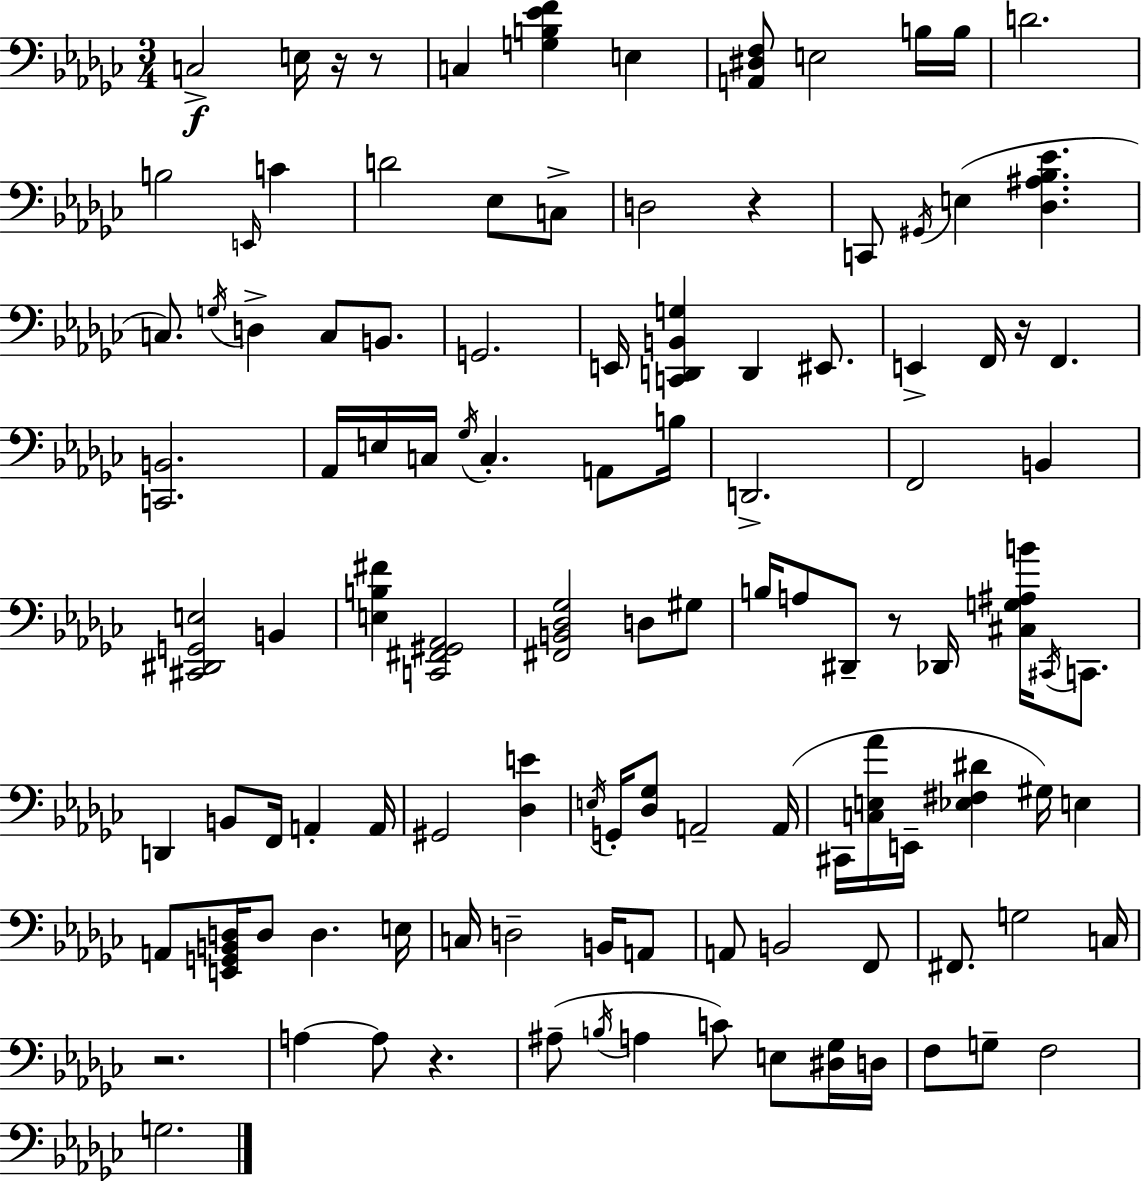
C3/h E3/s R/s R/e C3/q [G3,B3,Eb4,F4]/q E3/q [A2,D#3,F3]/e E3/h B3/s B3/s D4/h. B3/h {E2/s} C4/q D4/h Eb3/e C3/e D3/h R/q C2/e {G#2/s} E3/q [Db3,A#3,Bb3,Eb4]/q. C3/e. {G3/s} D3/q C3/e B2/e. G2/h. E2/s [C2,D2,B2,G3]/q D2/q E#2/e. E2/q F2/s R/s F2/q. [C2,B2]/h. Ab2/s E3/s C3/s {Gb3/s} C3/q. A2/e B3/s D2/h. F2/h B2/q [C#2,D#2,G2,E3]/h B2/q [E3,B3,F#4]/q [C2,F#2,G#2,Ab2]/h [F#2,B2,Db3,Gb3]/h D3/e G#3/e B3/s A3/e D#2/e R/e Db2/s [C#3,G3,A#3,B4]/s {C#2/s} C2/e. D2/q B2/e F2/s A2/q A2/s G#2/h [Db3,E4]/q {E3/s} G2/s [Db3,Gb3]/e A2/h A2/s C#2/s [C3,E3,Ab4]/s E2/s [Eb3,F#3,D#4]/q G#3/s E3/q A2/e [E2,G2,B2,D3]/s D3/e D3/q. E3/s C3/s D3/h B2/s A2/e A2/e B2/h F2/e F#2/e. G3/h C3/s R/h. A3/q A3/e R/q. A#3/e {B3/s} A3/q C4/e E3/e [D#3,Gb3]/s D3/s F3/e G3/e F3/h G3/h.